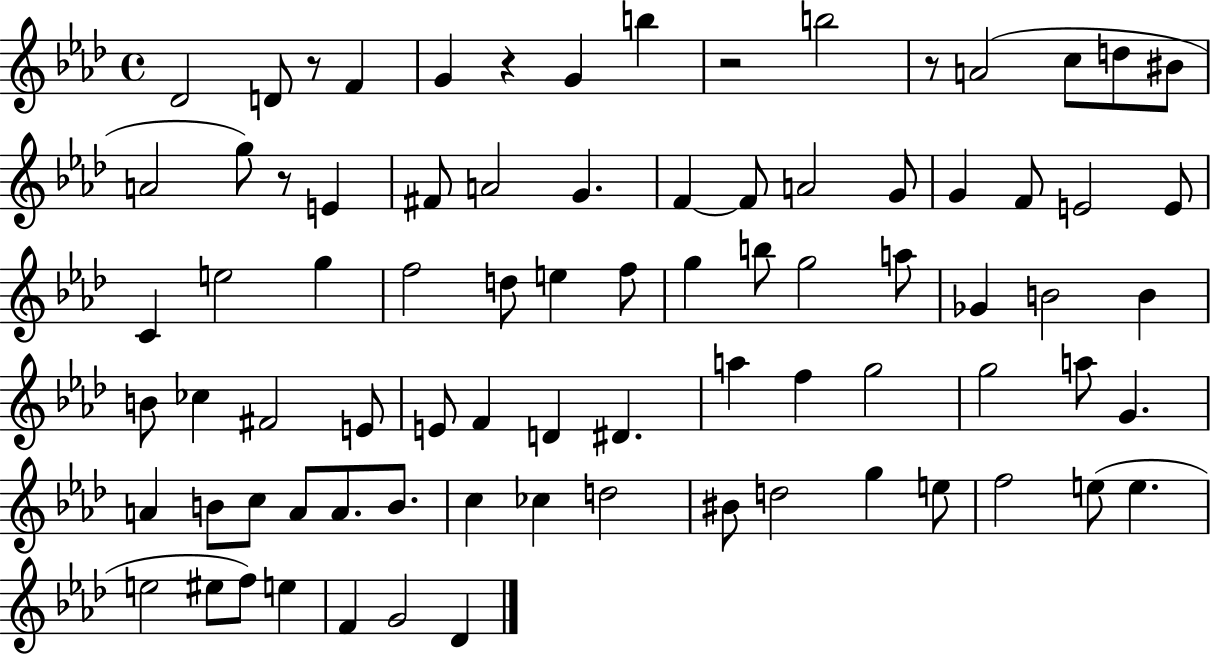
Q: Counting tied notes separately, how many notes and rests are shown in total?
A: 81